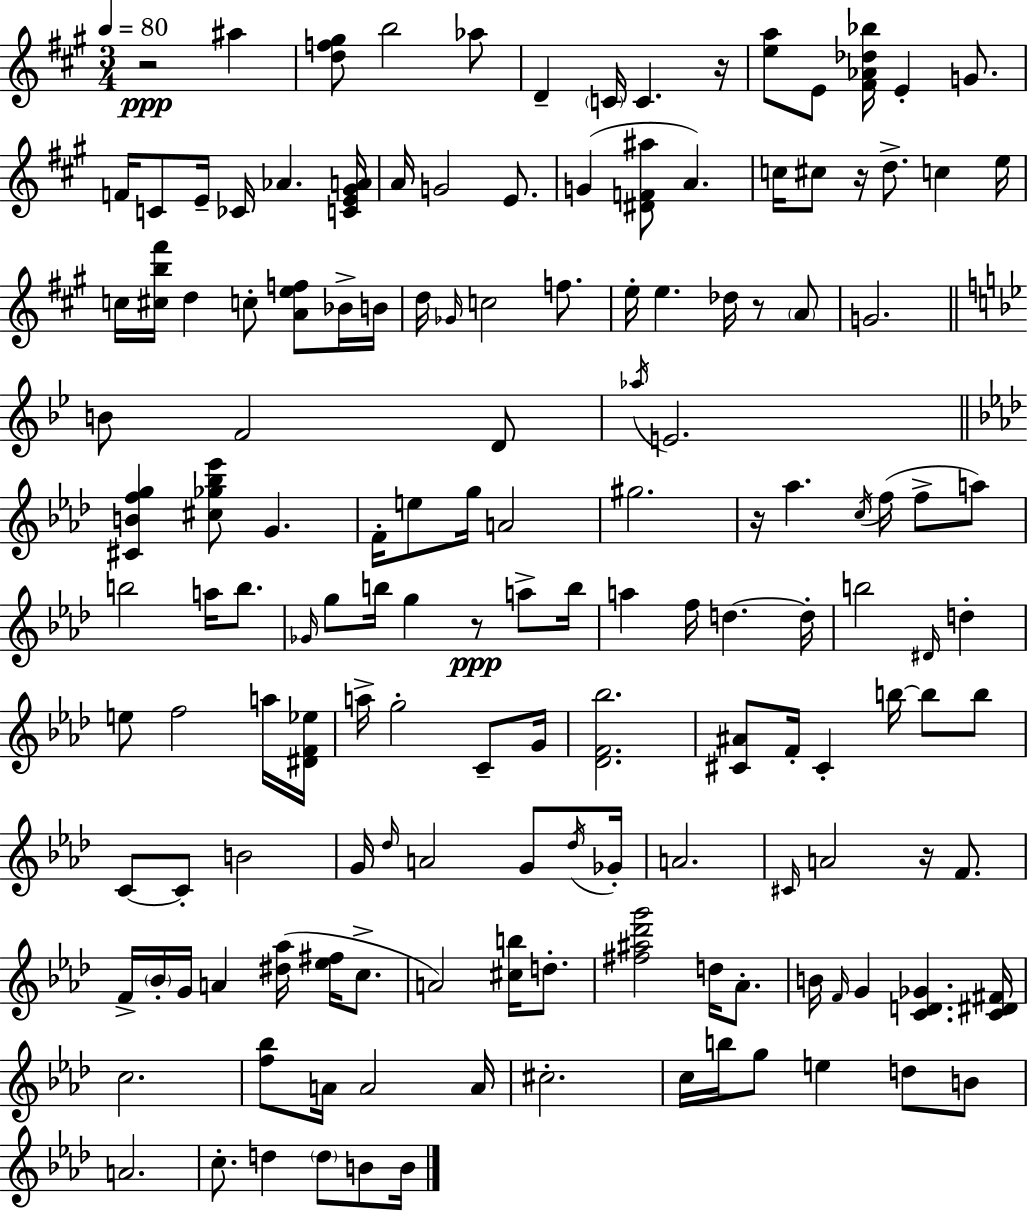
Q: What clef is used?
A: treble